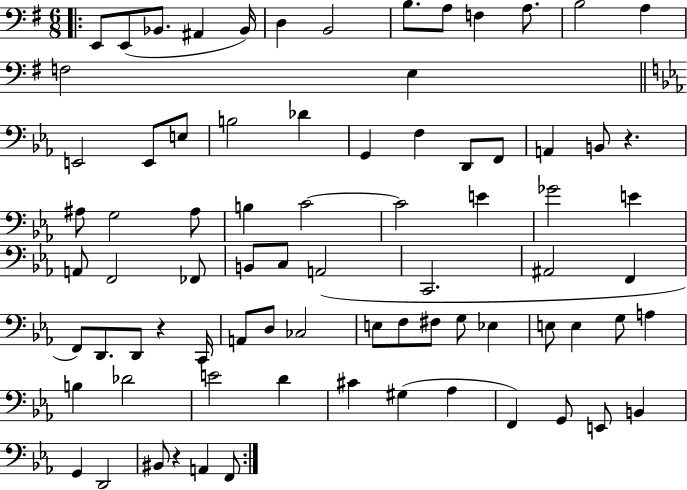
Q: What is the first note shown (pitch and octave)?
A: E2